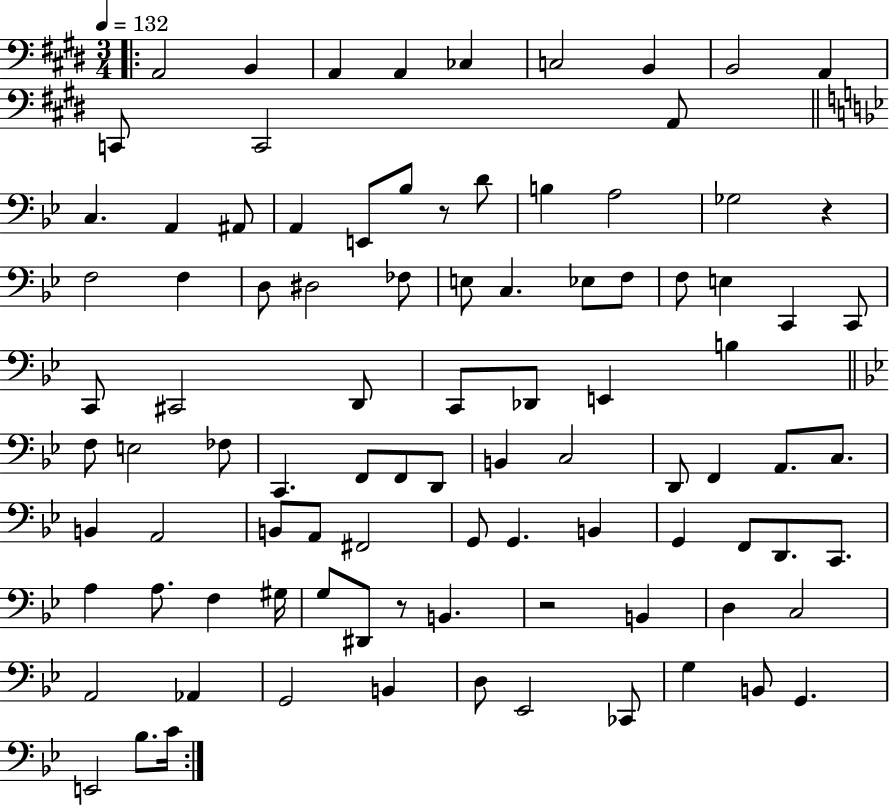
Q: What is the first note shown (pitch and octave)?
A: A2